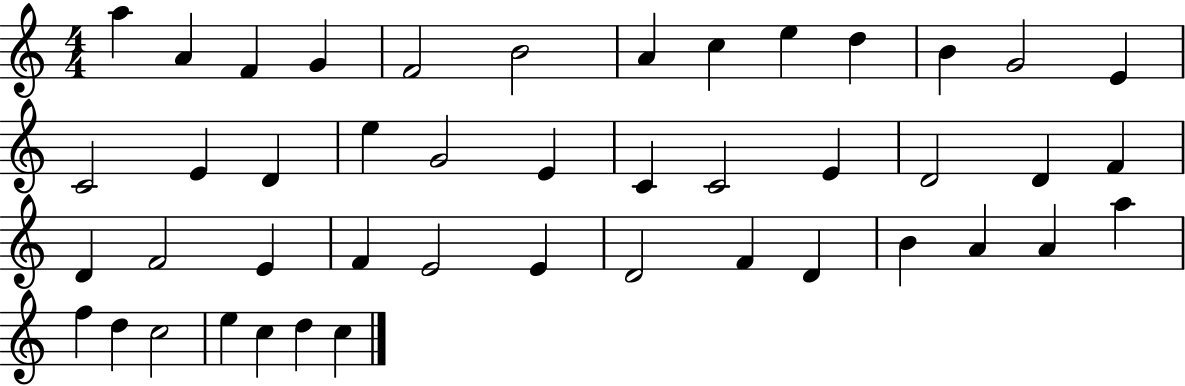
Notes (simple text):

A5/q A4/q F4/q G4/q F4/h B4/h A4/q C5/q E5/q D5/q B4/q G4/h E4/q C4/h E4/q D4/q E5/q G4/h E4/q C4/q C4/h E4/q D4/h D4/q F4/q D4/q F4/h E4/q F4/q E4/h E4/q D4/h F4/q D4/q B4/q A4/q A4/q A5/q F5/q D5/q C5/h E5/q C5/q D5/q C5/q